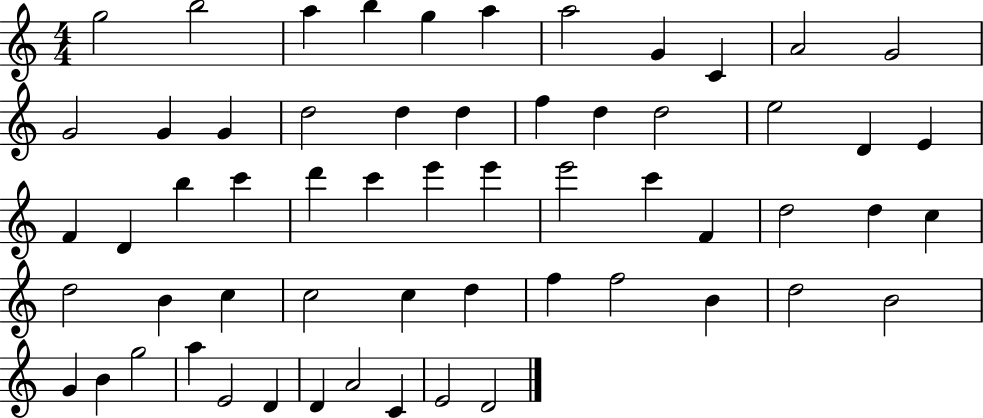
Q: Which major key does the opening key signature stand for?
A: C major